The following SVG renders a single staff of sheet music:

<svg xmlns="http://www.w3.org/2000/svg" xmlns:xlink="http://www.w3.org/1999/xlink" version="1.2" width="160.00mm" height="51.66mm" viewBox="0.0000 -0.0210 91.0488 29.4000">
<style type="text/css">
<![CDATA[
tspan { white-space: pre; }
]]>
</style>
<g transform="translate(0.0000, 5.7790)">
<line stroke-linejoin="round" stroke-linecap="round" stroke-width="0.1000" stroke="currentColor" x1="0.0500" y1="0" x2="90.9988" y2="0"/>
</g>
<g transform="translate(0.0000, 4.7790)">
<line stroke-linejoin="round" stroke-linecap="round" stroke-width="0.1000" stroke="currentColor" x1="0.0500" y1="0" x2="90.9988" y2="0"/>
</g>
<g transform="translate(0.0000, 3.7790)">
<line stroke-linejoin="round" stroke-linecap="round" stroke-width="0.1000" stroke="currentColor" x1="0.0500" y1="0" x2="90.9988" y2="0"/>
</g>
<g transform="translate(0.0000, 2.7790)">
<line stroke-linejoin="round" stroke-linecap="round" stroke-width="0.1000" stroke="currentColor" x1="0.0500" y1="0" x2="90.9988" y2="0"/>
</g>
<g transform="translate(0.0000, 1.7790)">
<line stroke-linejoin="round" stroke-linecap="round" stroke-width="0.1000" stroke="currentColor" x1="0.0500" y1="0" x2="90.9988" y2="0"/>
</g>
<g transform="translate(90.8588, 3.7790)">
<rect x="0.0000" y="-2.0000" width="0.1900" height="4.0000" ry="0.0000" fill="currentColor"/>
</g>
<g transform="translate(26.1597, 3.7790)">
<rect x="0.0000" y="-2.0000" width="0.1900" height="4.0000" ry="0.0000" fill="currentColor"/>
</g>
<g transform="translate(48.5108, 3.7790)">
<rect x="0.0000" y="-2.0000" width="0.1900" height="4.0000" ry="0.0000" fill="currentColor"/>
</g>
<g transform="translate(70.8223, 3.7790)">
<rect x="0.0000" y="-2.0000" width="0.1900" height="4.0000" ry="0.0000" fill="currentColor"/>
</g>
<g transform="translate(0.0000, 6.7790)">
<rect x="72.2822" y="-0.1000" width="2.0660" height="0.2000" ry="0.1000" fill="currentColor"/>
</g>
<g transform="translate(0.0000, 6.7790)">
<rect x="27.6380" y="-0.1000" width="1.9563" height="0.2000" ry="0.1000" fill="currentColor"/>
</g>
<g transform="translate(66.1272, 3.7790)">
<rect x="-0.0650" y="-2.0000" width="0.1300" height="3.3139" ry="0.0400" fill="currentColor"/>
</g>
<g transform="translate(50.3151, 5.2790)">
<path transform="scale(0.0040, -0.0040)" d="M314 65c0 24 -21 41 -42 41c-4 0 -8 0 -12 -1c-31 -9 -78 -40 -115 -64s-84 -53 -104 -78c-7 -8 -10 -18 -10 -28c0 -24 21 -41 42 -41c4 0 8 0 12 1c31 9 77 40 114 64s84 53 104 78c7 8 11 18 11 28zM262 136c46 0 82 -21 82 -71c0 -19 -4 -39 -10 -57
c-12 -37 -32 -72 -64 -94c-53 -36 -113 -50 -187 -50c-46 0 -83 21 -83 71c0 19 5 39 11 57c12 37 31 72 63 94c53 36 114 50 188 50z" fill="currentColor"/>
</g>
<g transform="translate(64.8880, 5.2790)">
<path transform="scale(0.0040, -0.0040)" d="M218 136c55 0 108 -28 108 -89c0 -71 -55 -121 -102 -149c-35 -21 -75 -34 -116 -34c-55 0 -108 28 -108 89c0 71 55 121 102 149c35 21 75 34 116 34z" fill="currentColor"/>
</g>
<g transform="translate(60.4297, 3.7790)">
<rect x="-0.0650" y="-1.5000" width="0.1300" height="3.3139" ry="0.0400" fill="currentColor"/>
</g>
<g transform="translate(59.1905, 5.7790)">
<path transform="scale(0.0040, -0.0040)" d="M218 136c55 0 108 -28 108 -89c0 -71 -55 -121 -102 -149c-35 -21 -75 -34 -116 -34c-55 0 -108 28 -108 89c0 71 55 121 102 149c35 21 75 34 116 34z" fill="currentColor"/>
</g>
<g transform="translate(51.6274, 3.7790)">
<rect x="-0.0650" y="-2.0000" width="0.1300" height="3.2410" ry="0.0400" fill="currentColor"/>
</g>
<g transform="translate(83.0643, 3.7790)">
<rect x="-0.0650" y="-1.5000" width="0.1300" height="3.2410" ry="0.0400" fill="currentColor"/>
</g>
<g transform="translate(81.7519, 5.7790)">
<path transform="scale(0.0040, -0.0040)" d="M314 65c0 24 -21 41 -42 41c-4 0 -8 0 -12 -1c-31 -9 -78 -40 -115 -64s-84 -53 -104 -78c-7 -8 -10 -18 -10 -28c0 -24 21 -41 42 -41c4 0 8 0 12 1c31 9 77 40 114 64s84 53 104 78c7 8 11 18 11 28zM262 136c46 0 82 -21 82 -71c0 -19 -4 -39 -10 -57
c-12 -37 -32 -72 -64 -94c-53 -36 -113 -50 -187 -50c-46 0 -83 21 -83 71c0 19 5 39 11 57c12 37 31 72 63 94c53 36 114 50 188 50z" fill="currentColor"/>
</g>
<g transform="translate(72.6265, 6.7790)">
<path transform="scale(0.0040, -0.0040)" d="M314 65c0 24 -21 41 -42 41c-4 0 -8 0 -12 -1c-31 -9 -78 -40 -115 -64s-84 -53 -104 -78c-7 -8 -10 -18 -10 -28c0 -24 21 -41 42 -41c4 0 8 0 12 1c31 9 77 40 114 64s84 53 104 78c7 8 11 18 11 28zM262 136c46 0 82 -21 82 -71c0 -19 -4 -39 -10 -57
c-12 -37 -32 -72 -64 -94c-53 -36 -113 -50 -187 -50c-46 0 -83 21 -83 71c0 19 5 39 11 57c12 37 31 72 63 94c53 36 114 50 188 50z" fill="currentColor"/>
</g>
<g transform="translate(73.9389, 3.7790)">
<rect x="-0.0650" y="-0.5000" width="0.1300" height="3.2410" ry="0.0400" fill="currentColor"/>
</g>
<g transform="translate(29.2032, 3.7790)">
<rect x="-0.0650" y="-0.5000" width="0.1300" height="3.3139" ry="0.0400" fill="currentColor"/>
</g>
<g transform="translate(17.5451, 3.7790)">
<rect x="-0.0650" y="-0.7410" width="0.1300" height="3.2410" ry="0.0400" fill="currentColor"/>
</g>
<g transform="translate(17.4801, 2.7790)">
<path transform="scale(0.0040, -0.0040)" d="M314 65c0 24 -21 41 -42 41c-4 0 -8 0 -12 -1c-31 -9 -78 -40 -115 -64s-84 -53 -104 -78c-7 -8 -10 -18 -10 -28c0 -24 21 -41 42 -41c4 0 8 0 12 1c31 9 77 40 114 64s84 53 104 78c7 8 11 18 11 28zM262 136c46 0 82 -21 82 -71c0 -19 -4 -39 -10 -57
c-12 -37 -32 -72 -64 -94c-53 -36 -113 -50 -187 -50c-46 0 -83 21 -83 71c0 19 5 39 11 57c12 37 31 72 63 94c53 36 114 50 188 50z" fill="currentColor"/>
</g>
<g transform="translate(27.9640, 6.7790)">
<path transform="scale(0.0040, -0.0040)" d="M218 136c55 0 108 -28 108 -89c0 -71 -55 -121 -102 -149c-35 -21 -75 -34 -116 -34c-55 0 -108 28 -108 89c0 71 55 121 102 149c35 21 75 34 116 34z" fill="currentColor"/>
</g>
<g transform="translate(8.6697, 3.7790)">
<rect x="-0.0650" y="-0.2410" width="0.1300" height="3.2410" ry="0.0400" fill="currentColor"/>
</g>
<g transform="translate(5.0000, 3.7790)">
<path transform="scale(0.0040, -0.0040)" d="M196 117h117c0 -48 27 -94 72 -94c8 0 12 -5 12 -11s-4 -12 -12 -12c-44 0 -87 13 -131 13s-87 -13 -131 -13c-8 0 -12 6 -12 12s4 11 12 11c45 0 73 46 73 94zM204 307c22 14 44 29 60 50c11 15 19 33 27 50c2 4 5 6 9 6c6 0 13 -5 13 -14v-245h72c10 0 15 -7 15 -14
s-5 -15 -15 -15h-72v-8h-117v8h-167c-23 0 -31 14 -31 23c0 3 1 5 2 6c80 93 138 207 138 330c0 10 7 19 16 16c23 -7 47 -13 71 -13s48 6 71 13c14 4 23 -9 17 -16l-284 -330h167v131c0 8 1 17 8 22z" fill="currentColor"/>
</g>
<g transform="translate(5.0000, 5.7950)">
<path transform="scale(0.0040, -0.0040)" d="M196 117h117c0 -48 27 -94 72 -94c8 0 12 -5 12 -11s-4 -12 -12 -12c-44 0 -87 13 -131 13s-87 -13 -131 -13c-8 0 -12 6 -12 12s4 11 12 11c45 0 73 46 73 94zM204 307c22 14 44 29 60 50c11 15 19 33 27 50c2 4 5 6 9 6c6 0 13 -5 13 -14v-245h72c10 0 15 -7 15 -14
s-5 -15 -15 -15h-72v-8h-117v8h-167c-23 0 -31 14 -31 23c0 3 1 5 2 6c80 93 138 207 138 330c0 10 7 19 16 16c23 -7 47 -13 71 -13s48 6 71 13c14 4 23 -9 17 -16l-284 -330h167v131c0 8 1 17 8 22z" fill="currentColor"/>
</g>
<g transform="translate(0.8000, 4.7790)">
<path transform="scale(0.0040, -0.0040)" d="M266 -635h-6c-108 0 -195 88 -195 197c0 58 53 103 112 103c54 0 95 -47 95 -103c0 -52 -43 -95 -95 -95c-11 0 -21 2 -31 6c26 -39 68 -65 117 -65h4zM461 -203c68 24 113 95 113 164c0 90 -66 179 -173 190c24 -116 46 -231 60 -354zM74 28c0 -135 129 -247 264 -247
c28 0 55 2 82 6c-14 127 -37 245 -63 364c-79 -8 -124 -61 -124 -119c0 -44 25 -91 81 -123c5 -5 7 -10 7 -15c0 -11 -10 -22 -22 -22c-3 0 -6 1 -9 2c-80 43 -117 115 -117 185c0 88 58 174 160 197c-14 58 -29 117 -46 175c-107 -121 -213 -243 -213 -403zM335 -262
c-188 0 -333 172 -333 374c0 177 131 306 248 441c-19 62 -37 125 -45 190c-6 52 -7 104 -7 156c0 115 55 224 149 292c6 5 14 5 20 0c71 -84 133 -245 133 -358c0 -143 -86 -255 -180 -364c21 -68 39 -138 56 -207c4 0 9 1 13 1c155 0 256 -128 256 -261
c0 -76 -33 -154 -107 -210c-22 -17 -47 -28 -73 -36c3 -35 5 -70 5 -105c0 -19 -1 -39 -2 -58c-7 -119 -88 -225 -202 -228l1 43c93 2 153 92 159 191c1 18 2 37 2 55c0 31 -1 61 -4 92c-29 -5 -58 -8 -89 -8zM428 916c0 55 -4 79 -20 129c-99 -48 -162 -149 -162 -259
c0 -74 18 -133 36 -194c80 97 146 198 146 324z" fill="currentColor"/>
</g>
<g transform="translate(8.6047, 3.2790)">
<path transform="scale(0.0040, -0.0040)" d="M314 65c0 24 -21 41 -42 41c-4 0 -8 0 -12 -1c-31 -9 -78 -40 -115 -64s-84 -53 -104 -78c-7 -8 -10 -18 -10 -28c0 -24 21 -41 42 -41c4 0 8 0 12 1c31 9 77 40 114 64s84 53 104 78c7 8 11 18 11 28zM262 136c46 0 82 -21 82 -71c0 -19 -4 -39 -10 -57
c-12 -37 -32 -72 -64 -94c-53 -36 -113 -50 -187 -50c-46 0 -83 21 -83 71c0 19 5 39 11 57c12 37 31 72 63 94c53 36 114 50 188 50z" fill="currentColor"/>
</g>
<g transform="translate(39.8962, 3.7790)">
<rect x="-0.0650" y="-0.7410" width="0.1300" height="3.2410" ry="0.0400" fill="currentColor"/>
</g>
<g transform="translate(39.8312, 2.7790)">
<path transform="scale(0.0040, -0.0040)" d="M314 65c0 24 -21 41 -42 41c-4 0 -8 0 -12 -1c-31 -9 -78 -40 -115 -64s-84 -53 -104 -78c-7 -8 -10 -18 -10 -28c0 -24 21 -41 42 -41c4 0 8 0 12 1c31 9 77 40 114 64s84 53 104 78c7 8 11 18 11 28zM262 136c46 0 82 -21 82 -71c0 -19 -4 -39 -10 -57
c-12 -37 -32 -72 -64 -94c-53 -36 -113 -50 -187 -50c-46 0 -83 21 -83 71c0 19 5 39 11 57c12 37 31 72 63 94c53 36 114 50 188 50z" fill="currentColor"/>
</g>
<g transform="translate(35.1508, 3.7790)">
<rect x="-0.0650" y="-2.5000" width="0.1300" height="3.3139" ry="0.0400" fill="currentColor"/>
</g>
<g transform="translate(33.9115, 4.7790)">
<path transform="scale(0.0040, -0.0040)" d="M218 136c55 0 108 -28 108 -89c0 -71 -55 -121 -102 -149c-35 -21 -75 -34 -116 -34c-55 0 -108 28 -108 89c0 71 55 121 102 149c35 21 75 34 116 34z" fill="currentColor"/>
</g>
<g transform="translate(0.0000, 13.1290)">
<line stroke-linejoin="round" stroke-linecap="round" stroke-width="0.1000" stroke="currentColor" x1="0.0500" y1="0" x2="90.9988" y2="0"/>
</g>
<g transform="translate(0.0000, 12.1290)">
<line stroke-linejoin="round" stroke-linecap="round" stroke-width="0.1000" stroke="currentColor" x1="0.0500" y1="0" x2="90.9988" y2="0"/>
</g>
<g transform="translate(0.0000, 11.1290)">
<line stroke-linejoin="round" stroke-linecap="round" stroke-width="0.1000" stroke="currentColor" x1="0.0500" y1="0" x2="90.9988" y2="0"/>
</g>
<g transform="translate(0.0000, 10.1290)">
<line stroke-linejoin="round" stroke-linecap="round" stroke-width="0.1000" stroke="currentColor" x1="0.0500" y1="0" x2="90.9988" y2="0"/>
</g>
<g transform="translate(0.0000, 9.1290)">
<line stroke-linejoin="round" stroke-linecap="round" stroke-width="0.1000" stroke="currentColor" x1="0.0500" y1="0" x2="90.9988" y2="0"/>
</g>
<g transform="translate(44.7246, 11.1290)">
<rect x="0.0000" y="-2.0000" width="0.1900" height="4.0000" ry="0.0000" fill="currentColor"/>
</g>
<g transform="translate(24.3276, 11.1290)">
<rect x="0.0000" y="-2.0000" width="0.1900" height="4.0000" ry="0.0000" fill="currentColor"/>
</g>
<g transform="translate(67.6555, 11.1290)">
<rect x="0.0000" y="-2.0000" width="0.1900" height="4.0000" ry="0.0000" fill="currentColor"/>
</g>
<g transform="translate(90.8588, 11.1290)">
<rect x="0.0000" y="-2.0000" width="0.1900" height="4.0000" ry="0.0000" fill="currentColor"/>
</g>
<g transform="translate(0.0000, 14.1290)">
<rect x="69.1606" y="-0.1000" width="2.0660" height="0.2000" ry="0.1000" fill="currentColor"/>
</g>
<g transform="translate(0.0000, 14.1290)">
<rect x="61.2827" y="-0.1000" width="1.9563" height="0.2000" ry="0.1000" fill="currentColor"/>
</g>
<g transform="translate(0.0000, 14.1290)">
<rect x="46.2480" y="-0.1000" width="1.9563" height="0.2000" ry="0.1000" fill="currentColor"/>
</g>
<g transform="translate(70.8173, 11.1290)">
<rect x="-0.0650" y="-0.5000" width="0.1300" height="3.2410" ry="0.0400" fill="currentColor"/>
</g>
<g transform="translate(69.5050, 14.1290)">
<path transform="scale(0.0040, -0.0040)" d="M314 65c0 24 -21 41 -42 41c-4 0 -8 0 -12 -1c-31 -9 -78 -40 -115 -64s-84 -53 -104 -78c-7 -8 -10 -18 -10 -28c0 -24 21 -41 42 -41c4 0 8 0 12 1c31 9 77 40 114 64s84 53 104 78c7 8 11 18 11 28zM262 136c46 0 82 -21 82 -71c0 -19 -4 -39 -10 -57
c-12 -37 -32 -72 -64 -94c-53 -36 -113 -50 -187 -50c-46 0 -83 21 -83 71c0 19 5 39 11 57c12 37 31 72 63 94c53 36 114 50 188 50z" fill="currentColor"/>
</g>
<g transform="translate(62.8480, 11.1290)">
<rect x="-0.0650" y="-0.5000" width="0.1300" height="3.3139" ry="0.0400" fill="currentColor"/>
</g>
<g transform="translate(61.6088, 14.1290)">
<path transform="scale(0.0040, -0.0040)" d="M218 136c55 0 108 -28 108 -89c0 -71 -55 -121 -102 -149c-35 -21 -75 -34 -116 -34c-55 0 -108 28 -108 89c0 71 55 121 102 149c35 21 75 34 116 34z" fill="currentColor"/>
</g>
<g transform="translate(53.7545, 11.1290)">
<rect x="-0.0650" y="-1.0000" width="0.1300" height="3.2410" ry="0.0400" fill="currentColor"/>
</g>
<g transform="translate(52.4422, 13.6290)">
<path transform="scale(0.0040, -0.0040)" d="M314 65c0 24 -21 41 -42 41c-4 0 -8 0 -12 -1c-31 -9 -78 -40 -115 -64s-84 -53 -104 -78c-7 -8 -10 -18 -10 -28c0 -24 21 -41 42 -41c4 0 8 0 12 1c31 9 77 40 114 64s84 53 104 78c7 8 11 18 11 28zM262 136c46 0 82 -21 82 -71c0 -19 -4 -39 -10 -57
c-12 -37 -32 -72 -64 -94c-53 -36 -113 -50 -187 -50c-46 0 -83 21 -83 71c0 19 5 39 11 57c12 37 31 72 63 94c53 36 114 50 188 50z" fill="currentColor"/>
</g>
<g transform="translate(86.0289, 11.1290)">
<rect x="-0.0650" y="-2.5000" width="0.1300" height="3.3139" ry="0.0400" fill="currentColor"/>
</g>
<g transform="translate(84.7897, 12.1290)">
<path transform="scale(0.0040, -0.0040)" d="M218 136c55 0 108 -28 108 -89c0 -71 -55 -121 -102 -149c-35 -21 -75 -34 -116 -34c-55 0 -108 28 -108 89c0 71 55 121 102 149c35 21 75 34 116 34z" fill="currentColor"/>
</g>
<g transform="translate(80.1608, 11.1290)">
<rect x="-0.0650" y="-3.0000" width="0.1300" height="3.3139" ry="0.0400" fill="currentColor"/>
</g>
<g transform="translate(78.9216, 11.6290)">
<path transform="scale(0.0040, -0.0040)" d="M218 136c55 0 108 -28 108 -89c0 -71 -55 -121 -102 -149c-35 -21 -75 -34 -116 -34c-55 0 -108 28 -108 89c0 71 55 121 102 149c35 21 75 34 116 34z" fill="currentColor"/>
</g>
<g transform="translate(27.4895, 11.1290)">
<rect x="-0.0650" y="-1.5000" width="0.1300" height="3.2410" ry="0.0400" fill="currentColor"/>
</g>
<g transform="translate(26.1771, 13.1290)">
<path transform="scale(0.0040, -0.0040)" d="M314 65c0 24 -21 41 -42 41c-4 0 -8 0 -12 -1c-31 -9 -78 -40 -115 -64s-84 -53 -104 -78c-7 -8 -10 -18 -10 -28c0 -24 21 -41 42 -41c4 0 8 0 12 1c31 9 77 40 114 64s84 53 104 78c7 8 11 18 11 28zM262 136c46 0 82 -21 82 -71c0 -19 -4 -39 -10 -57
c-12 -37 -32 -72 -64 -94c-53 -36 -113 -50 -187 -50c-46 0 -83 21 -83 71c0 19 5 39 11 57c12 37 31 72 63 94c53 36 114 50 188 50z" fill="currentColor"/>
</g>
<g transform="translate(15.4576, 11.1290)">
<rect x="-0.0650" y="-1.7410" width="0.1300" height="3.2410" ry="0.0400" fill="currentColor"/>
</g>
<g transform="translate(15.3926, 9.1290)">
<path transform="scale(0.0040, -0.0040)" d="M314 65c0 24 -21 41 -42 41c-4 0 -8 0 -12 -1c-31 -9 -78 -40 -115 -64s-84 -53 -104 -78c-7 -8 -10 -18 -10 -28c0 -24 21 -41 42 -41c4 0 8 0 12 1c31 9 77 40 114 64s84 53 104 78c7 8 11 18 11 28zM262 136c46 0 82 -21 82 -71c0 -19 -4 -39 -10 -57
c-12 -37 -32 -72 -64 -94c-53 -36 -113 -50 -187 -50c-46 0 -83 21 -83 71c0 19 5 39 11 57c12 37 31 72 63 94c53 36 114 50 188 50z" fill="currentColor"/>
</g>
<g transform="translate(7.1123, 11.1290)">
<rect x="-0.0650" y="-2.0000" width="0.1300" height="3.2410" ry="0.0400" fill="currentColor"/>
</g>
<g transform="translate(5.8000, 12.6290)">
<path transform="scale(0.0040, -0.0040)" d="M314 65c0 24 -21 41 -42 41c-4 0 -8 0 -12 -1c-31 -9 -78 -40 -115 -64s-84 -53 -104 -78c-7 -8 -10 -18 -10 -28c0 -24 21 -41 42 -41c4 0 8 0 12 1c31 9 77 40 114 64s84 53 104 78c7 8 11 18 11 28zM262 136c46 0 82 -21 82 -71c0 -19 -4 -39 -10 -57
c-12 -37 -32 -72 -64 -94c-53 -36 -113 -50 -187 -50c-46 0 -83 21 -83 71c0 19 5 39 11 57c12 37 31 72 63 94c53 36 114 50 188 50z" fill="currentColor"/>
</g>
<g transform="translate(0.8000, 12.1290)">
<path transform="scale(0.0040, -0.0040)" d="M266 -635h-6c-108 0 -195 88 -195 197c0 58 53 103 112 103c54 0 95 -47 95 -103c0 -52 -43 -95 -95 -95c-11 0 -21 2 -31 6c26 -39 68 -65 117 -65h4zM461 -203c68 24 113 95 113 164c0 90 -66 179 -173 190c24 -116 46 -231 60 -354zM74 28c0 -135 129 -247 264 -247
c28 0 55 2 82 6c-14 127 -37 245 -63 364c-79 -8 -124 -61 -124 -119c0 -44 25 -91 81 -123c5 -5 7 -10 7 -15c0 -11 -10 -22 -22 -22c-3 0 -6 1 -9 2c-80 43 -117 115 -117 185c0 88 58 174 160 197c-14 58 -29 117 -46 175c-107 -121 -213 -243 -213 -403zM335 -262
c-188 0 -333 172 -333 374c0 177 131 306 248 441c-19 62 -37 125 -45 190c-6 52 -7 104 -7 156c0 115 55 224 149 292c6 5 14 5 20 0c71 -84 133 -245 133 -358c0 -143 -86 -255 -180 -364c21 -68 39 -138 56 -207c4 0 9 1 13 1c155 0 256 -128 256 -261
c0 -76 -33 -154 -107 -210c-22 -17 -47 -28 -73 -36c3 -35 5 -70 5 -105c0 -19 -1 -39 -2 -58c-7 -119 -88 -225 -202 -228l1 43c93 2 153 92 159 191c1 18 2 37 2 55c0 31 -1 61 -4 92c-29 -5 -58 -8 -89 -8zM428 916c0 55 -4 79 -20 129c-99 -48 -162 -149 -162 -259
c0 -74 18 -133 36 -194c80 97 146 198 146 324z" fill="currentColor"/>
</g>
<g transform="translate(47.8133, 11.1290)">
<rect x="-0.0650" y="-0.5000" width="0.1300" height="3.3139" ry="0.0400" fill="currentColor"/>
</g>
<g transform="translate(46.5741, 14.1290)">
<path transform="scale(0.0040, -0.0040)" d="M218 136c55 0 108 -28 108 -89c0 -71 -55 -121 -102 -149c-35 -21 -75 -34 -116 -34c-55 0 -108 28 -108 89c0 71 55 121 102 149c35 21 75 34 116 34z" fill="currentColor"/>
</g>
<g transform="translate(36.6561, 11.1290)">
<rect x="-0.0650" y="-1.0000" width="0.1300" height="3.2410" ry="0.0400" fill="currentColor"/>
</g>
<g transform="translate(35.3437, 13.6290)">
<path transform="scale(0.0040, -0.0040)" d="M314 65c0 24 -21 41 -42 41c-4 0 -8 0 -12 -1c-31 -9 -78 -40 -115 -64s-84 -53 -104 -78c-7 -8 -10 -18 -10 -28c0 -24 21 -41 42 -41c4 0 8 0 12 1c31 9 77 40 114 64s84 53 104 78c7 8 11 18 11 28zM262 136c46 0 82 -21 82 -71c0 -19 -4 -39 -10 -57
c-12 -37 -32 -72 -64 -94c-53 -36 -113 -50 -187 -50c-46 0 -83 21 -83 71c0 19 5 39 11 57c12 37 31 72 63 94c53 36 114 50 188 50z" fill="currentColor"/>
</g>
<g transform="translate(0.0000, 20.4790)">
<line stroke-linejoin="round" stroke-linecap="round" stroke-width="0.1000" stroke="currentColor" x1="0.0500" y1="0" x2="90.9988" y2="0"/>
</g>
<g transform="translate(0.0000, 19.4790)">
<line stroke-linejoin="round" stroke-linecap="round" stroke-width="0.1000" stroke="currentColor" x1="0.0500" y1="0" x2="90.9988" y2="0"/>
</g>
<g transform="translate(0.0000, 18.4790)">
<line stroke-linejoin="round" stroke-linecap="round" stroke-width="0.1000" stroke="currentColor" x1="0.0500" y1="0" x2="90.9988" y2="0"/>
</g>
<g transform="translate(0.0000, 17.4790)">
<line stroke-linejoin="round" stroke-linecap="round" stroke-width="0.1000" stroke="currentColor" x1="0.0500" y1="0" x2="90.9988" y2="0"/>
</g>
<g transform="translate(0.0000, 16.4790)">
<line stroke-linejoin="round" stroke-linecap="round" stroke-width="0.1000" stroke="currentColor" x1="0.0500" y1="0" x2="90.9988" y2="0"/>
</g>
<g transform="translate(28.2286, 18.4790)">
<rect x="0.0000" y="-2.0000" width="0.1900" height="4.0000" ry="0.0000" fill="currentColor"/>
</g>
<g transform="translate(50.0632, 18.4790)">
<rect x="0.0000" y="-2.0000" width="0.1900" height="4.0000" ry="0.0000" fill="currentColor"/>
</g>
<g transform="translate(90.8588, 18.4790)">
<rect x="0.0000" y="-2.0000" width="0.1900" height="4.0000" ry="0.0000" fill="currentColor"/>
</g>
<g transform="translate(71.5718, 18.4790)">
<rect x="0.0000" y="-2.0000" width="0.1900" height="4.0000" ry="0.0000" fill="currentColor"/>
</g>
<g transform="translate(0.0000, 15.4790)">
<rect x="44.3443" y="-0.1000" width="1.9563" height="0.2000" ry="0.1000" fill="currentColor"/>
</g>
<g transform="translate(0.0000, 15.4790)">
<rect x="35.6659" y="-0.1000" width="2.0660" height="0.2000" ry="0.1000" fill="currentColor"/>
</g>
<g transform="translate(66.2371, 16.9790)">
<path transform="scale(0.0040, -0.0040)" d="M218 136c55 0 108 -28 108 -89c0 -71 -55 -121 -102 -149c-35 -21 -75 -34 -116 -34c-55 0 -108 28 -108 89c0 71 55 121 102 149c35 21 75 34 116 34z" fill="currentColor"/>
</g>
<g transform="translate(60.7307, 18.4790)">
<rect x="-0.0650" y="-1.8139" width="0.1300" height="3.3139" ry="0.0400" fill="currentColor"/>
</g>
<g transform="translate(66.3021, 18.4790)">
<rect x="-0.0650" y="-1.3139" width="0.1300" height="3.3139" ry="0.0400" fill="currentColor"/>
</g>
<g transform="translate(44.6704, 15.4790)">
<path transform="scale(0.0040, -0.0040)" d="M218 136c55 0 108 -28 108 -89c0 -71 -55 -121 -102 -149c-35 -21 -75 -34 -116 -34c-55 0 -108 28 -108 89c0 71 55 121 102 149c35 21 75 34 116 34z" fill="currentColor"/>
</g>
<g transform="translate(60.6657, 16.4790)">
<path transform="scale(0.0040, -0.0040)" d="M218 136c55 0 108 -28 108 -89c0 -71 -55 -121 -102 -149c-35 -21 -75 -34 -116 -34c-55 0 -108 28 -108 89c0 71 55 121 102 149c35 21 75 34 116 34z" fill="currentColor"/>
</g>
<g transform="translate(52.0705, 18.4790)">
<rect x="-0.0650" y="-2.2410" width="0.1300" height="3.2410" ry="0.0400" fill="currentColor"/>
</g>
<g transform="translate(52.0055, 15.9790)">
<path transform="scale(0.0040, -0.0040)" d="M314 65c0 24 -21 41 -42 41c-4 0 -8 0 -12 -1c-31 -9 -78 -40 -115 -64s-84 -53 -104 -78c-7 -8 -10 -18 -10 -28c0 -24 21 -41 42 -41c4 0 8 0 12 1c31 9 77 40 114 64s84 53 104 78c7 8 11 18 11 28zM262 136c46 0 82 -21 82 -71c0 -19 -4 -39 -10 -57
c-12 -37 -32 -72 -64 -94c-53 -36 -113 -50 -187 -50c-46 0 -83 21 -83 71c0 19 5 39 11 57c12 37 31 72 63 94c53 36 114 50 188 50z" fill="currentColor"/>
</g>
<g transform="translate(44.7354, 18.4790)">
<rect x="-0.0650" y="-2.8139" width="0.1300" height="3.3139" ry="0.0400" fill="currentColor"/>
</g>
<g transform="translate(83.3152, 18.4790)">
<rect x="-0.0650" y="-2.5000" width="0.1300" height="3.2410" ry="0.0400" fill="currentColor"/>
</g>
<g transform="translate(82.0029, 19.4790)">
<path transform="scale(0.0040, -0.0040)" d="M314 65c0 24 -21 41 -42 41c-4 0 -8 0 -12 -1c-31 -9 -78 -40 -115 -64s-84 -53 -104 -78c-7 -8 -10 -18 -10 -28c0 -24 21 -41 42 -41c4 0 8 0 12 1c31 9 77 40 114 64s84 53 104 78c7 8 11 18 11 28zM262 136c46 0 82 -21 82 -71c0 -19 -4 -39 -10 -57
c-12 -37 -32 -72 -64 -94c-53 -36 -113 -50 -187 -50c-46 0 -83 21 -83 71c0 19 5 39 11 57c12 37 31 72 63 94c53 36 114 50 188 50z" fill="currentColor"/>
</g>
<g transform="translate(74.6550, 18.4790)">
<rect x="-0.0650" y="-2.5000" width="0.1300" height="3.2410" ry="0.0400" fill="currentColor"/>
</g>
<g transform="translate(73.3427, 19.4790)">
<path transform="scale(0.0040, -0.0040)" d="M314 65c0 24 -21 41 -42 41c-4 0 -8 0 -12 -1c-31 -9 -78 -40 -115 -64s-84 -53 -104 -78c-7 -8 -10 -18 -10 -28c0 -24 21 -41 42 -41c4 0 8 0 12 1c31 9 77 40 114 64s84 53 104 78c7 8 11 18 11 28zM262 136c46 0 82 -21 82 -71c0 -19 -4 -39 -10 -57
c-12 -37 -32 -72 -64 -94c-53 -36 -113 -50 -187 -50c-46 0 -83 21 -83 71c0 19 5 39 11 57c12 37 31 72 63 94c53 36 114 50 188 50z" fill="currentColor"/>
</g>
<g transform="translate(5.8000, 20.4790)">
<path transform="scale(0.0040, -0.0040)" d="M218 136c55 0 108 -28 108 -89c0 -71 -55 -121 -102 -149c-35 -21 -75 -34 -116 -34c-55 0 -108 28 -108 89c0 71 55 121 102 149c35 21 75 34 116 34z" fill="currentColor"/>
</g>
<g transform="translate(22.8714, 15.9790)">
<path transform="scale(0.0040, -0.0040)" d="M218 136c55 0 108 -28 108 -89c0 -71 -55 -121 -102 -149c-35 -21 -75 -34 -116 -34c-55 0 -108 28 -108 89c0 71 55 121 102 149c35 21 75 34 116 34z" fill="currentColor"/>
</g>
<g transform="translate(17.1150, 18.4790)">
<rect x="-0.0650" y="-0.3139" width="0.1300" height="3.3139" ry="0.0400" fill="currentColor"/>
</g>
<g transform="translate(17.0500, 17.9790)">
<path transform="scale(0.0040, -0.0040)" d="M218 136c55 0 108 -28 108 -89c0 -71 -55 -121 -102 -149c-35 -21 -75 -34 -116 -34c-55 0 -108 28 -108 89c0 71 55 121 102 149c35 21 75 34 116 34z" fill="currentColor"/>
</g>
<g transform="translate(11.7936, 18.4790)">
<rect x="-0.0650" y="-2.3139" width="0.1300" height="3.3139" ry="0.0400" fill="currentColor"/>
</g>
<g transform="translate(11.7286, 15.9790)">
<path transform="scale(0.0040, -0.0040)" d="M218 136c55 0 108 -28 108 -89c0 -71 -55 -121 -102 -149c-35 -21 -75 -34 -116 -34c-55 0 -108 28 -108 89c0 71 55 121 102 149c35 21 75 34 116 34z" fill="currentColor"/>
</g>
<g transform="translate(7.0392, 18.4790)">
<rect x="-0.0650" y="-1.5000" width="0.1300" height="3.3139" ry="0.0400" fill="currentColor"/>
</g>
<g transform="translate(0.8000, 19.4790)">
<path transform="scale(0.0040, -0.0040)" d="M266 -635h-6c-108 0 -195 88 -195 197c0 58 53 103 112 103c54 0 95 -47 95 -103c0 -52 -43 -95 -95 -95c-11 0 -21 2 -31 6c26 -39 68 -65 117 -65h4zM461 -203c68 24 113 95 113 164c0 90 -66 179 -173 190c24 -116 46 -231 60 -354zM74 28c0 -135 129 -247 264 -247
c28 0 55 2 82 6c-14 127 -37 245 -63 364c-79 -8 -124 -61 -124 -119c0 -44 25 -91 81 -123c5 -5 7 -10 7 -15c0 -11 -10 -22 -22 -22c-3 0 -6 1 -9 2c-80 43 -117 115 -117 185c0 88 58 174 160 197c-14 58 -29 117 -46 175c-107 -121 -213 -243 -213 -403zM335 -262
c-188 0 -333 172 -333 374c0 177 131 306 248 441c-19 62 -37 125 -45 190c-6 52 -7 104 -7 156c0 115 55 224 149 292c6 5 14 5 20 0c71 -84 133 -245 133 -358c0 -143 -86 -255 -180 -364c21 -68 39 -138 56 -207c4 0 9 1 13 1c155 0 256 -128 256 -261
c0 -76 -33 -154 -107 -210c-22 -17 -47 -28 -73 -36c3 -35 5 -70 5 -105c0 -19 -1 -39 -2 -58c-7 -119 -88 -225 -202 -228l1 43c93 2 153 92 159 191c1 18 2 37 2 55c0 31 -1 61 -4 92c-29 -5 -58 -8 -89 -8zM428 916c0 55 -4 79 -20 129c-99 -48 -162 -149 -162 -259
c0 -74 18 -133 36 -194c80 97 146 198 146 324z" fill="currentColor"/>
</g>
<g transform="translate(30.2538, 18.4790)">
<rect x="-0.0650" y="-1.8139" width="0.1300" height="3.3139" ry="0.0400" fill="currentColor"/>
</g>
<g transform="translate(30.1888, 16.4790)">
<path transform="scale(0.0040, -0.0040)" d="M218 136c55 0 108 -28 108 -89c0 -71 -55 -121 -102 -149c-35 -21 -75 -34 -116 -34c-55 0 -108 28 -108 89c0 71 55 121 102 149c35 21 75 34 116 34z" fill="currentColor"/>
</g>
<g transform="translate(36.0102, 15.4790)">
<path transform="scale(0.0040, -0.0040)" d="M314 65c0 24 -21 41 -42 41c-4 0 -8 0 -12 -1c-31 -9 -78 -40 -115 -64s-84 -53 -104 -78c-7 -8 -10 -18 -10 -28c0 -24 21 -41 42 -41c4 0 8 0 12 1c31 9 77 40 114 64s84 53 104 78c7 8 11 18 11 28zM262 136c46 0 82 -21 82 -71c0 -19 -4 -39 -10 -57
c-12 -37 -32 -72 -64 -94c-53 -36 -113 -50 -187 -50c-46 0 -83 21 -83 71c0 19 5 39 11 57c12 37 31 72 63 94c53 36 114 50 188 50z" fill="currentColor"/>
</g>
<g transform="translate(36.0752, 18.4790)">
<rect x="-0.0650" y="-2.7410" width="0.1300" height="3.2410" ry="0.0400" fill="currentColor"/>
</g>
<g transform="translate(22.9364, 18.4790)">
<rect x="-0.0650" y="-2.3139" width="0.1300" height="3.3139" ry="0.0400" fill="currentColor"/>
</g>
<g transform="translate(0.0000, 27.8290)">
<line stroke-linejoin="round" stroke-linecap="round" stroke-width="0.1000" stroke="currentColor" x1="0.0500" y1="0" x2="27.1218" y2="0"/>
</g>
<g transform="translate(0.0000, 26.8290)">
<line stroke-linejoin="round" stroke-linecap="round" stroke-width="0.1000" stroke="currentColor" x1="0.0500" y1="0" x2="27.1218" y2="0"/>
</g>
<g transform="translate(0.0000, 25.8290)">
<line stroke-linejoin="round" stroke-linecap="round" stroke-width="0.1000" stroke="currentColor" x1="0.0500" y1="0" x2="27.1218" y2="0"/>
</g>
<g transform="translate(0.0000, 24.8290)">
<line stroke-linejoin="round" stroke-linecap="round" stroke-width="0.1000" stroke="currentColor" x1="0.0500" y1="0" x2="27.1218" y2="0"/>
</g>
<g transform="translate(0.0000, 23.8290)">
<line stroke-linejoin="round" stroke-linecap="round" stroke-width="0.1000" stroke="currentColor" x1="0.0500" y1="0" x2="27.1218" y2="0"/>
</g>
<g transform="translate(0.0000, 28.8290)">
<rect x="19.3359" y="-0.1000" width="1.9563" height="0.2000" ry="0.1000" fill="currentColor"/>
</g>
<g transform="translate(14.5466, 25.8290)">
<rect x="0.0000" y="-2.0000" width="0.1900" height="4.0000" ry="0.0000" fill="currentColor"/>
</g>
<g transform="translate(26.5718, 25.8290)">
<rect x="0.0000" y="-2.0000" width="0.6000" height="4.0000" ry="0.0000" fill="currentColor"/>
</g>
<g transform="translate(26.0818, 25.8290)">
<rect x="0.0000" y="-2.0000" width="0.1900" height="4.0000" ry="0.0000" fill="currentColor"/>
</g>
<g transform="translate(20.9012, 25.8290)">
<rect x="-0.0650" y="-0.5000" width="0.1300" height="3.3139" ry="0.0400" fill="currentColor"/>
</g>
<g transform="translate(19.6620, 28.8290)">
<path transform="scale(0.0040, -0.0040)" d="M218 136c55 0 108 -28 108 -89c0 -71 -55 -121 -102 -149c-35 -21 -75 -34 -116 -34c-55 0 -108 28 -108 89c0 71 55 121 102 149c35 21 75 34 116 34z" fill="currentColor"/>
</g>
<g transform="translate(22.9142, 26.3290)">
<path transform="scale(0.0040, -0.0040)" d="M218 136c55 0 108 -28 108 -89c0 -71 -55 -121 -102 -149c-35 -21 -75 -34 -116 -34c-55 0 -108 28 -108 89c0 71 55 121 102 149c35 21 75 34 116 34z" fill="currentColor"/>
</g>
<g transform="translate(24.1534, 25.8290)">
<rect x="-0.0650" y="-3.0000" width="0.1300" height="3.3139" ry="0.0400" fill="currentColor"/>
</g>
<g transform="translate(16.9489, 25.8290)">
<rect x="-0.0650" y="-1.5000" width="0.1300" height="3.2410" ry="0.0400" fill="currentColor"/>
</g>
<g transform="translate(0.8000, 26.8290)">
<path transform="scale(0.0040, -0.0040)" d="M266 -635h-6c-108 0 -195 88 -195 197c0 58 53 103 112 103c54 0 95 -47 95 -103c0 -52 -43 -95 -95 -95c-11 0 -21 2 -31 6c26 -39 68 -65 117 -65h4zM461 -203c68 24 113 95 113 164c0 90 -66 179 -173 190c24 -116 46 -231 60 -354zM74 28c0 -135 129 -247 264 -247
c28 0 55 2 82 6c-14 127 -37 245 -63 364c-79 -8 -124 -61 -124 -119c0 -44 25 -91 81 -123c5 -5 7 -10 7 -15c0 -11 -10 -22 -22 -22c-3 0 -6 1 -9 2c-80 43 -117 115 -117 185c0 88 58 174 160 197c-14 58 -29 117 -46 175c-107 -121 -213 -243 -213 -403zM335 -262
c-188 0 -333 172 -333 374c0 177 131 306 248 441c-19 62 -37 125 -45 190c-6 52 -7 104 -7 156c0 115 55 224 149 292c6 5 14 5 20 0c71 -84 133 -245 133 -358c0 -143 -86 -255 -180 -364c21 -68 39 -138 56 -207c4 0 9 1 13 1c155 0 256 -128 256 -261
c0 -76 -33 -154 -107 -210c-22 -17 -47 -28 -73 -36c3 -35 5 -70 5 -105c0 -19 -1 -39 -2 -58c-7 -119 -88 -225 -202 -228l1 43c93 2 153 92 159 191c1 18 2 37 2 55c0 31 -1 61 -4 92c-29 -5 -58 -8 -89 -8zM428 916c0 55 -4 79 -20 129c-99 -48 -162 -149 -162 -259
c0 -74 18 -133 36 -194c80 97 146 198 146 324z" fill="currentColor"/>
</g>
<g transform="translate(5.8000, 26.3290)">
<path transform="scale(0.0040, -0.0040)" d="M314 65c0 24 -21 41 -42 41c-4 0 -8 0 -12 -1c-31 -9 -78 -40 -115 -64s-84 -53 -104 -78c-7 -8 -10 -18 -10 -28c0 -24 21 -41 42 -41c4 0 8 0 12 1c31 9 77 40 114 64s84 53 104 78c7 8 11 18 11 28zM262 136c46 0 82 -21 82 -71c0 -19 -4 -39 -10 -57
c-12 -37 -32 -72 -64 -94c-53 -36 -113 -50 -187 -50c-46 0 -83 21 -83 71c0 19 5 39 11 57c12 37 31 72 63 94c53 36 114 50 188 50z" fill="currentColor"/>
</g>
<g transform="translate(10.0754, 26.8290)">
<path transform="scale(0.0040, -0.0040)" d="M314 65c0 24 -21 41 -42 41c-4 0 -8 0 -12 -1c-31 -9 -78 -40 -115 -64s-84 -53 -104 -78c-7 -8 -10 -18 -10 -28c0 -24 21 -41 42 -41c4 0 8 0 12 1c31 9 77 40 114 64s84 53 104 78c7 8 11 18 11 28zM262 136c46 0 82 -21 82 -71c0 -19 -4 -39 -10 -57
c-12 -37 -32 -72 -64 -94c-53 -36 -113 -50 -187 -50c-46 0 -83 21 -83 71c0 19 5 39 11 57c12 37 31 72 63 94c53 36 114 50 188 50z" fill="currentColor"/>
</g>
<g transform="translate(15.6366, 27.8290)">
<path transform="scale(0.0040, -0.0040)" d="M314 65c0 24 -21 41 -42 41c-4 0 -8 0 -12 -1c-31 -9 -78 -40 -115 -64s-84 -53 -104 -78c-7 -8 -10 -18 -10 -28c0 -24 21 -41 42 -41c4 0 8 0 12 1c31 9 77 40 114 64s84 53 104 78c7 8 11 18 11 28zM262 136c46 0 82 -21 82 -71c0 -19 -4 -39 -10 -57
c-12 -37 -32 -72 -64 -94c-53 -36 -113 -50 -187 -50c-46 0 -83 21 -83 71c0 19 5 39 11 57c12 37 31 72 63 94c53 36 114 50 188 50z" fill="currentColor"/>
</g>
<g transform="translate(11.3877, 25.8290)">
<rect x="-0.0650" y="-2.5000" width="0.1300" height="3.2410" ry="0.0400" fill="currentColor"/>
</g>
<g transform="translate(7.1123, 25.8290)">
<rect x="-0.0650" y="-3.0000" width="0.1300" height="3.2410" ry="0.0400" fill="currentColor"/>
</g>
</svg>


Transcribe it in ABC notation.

X:1
T:
M:4/4
L:1/8
K:C
c4 d4 | C2 G2 d4 | F4 E2 F2 | C4 E4 |
F4 f4 | E4 D4 | C2 D4 C2 | C4 A2 G2 |
E2 g2 c2 g2 | f2 a4 a2 | g4 f2 e2 | G4 G4 |
A4 G4 | E4 C2 A2 |]